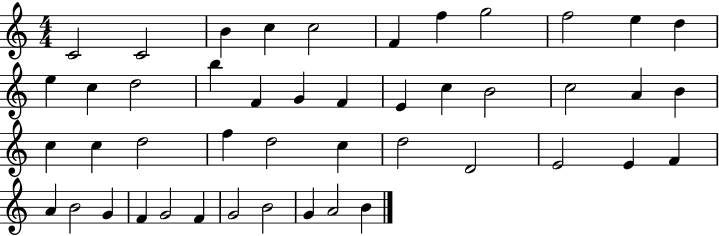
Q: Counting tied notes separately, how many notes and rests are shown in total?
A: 46